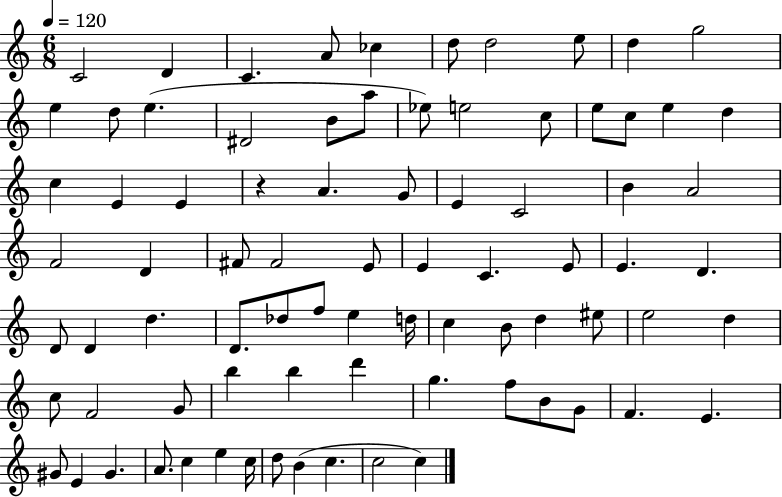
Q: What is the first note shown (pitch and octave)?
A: C4